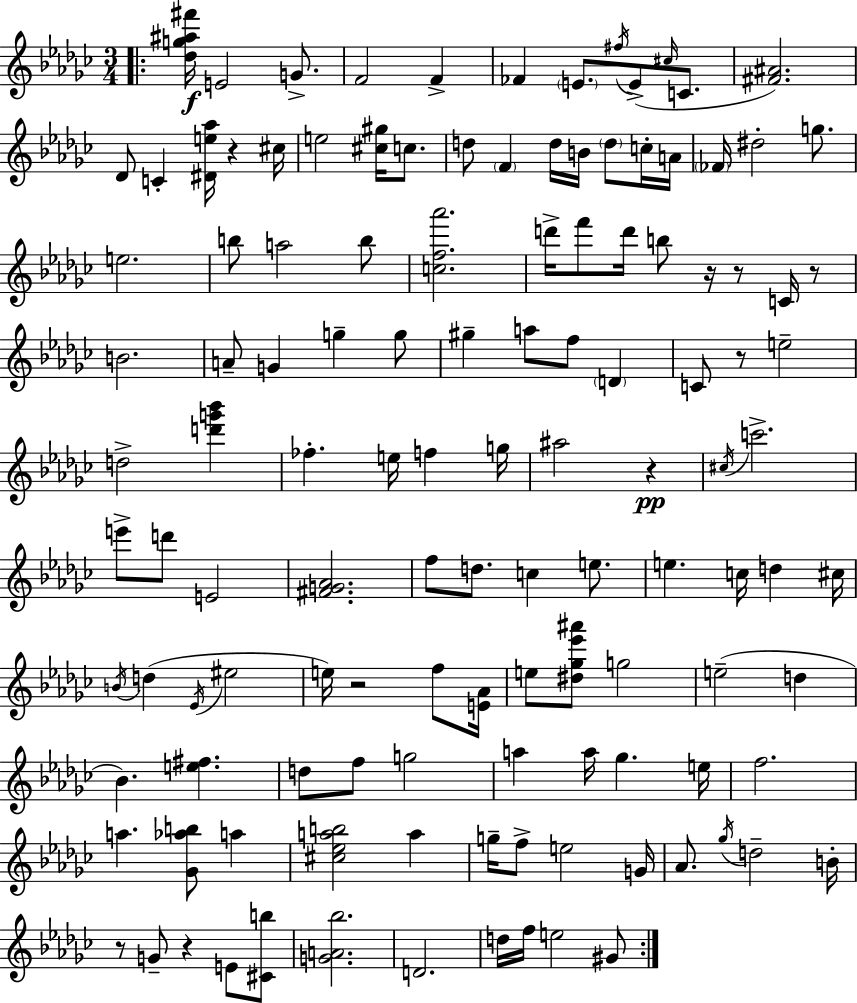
{
  \clef treble
  \numericTimeSignature
  \time 3/4
  \key ees \minor
  \repeat volta 2 { \bar ".|:" <des'' g'' ais'' fis'''>16\f e'2 g'8.-> | f'2 f'4-> | fes'4 \parenthesize e'8. \acciaccatura { fis''16 }( e'8-> \grace { cis''16 } c'8. | <fis' ais'>2.) | \break des'8 c'4-. <dis' e'' aes''>16 r4 cis''16 | e''2 <cis'' gis''>16 c''8. | d''8 \parenthesize f'4 d''16 b'16 \parenthesize d''8 c''16-. a'16 | \parenthesize fes'16 dis''2-. g''8. | \break e''2. | b''8 a''2 b''8 | <c'' f'' aes'''>2. | d'''16-> f'''8 d'''16 b''8 r16 r8 c'16 r8 | \break b'2. | a'8-- g'4 g''4-- g''8 | gis''4-- a''8 f''8 \parenthesize d'4 | c'8 r8 e''2-- | \break d''2-> <d''' g''' bes'''>4 | fes''4.-. e''16 f''4 g''16 | ais''2 r4\pp | \acciaccatura { cis''16 } c'''2.-> | \break e'''8-> d'''8 e'2 | <fis' g' aes'>2. | f''8 d''8. c''4 e''8. | e''4. c''16 d''4 cis''16 | \break \acciaccatura { b'16 } d''4( \acciaccatura { ees'16 } eis''2 | e''16) r2 f''8 <e' aes'>16 | e''8 <dis'' ges'' ees''' ais'''>8 g''2 | e''2--( d''4 | \break bes'4.) <e'' fis''>4. | d''8 f''8 g''2 | a''4 a''16 ges''4. e''16 | f''2. | \break a''4. <ges' aes'' b''>8 a''4 | <cis'' ees'' a'' b''>2 a''4 | g''16-- f''8-> e''2 g'16 | aes'8. \acciaccatura { ges''16 } d''2-- b'16-. | \break r8 g'8-- r4 e'8 <cis' b''>8 | <g' a' bes''>2. | d'2. | d''16 f''16 e''2 gis'8 | \break }
}